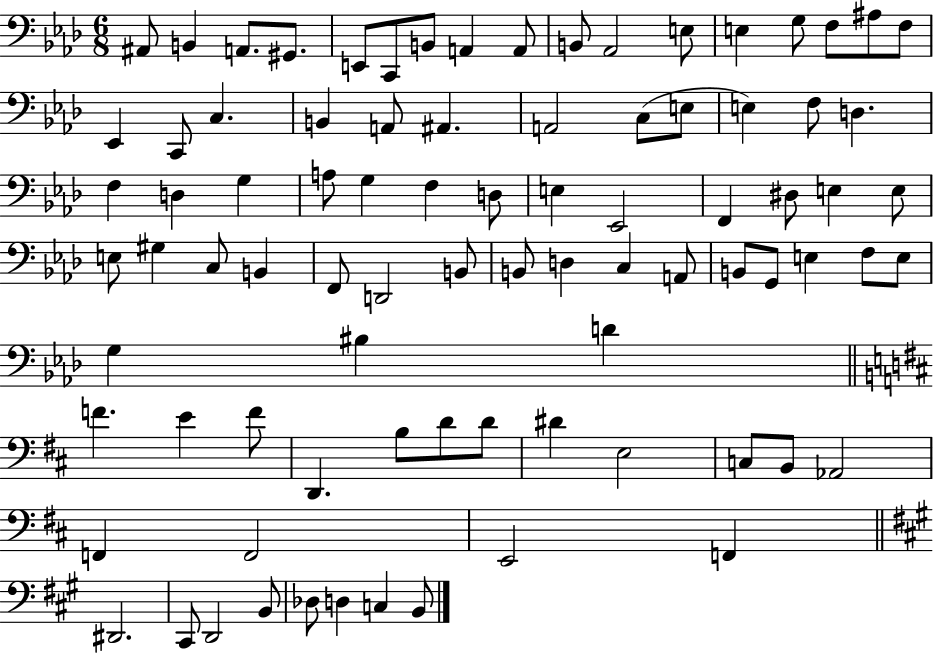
A#2/e B2/q A2/e. G#2/e. E2/e C2/e B2/e A2/q A2/e B2/e Ab2/h E3/e E3/q G3/e F3/e A#3/e F3/e Eb2/q C2/e C3/q. B2/q A2/e A#2/q. A2/h C3/e E3/e E3/q F3/e D3/q. F3/q D3/q G3/q A3/e G3/q F3/q D3/e E3/q Eb2/h F2/q D#3/e E3/q E3/e E3/e G#3/q C3/e B2/q F2/e D2/h B2/e B2/e D3/q C3/q A2/e B2/e G2/e E3/q F3/e E3/e G3/q B#3/q D4/q F4/q. E4/q F4/e D2/q. B3/e D4/e D4/e D#4/q E3/h C3/e B2/e Ab2/h F2/q F2/h E2/h F2/q D#2/h. C#2/e D2/h B2/e Db3/e D3/q C3/q B2/e